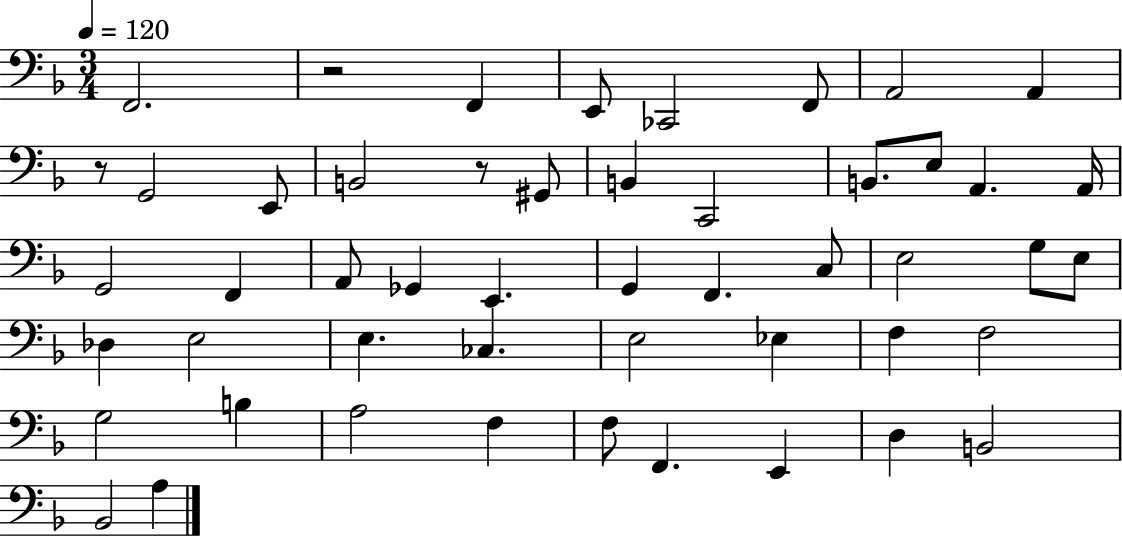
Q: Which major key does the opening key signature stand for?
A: F major